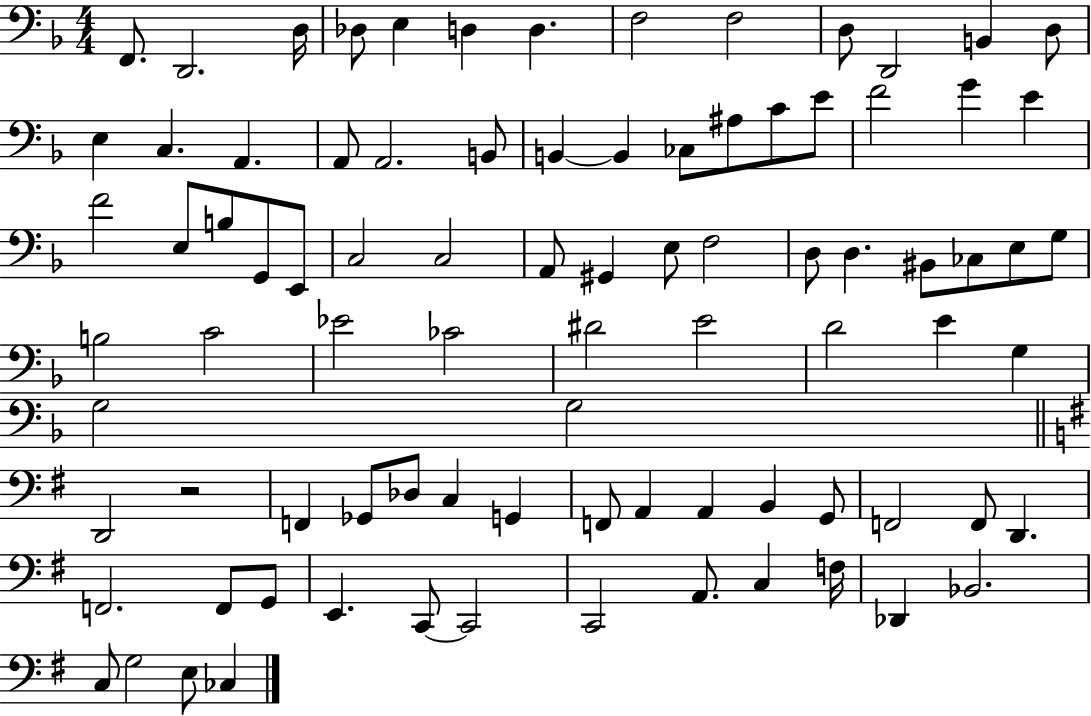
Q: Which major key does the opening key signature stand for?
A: F major